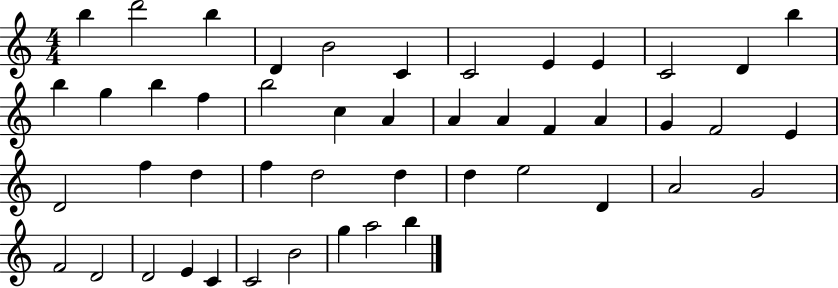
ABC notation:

X:1
T:
M:4/4
L:1/8
K:C
b2 d'4 b2 | D2 B4 C2 | C4 E2 E2 | C4 D2 b2 |
b2 g2 b2 f2 | b4 c2 A2 | A2 A2 F2 A2 | G2 F4 E2 |
D4 f2 d2 | f2 d4 d2 | d2 e4 D2 | A4 G4 |
F4 D4 | D4 E2 C2 | C4 B4 | g2 a4 b2 |]